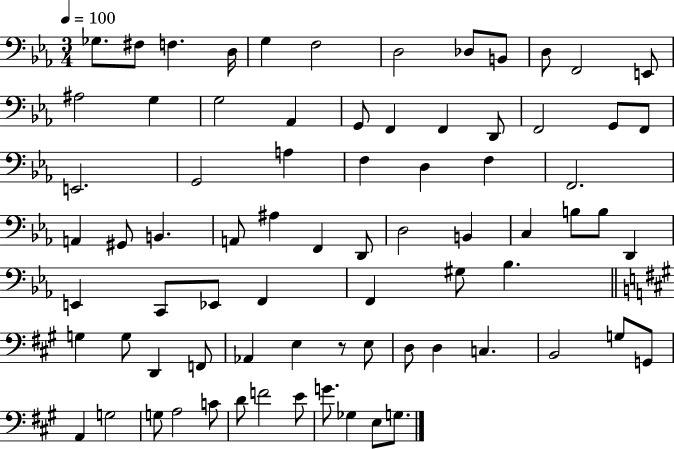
X:1
T:
M:3/4
L:1/8
Q:1/4=100
K:Eb clef=bass
_G,3/2 ^F, =F,3 D,/2 | G,2 F,4 | D,4 _D, =B,, | D, F,,4 =E,, |
^A,4 G,2 | G,4 A,,2 | G,, F,,2 F,,2 D,, | F,,4 G,, F,, |
=E,,6 | G,,4 =A,2 | F,2 D,2 F,2 | F,,6 |
=A,,2 ^G,, =B,,3 | =A,, ^A,2 F,,2 D,, | D,4 =B,,2 | C,2 =B, =B, D,,2 |
=E,,2 C,, _E,, F,,2 | F,,2 ^G, B,3 ||
K:A clef=bass
=G,2 =G, D,,2 =F,, | _A,,2 E,2 z E, | D, D,2 =C,3 | B,,4 =G, =G,, |
A,,2 =G,4 | =G, A,4 =C | D =F4 E | =G3/2 _G,2 E, =G,3/2 |]